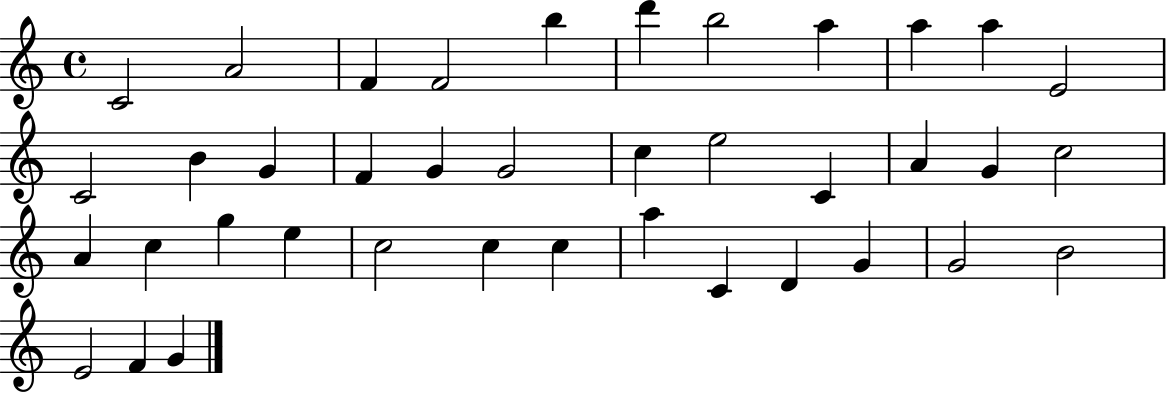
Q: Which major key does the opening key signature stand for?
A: C major